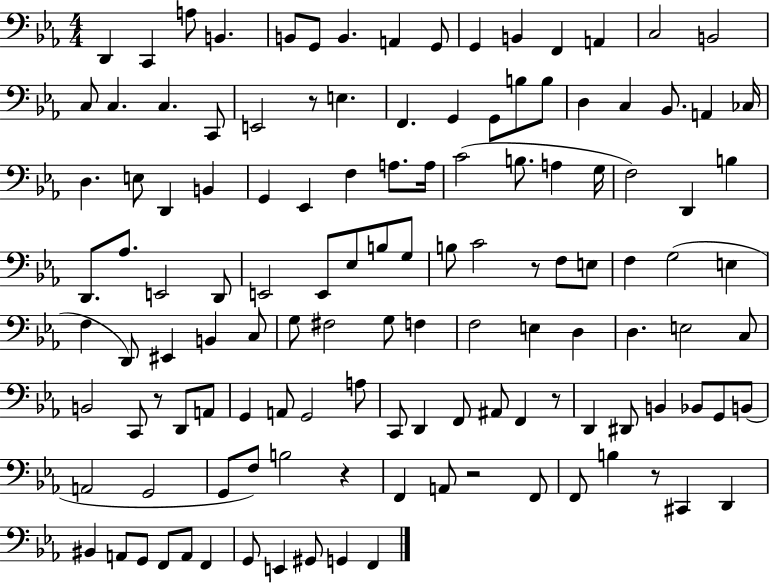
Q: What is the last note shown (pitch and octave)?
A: F2